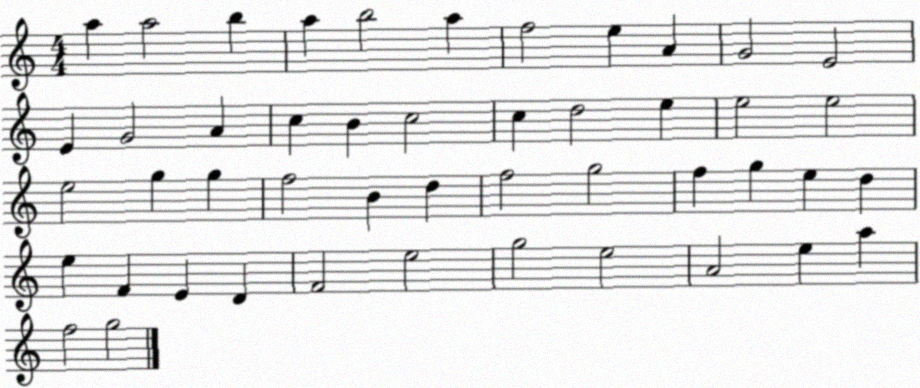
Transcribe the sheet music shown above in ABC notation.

X:1
T:
M:4/4
L:1/8
K:C
a2 a4 b2 | a2 b4 a2 | f4 e2 A2 | G4 E4 |
E2 G4 A2 | c2 B2 c4 | c2 d4 e2 | e4 e4 |
e4 g2 g2 | f4 B2 d2 | f4 g4 | f2 g2 e2 d2 |
e2 F2 E2 D2 | F4 e4 | g4 e4 | A4 e2 a2 |
f4 g4 |]